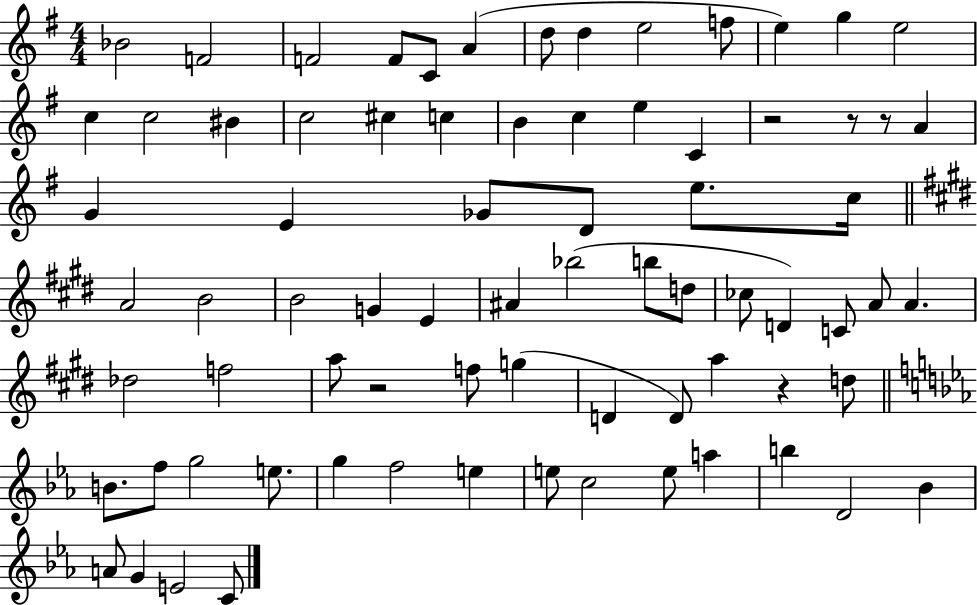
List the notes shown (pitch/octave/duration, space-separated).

Bb4/h F4/h F4/h F4/e C4/e A4/q D5/e D5/q E5/h F5/e E5/q G5/q E5/h C5/q C5/h B#4/q C5/h C#5/q C5/q B4/q C5/q E5/q C4/q R/h R/e R/e A4/q G4/q E4/q Gb4/e D4/e E5/e. C5/s A4/h B4/h B4/h G4/q E4/q A#4/q Bb5/h B5/e D5/e Cb5/e D4/q C4/e A4/e A4/q. Db5/h F5/h A5/e R/h F5/e G5/q D4/q D4/e A5/q R/q D5/e B4/e. F5/e G5/h E5/e. G5/q F5/h E5/q E5/e C5/h E5/e A5/q B5/q D4/h Bb4/q A4/e G4/q E4/h C4/e